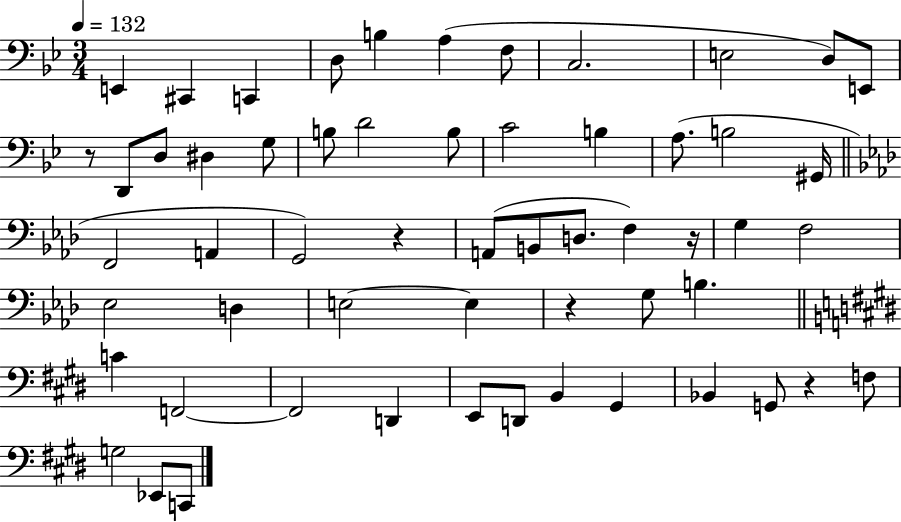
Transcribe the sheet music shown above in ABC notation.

X:1
T:
M:3/4
L:1/8
Q:1/4=132
K:Bb clef=bass
=E,,2 ^C,,2 =C,,2 | D, =B,2 (A,2 F, | C,6 | =E,4 D,) =E,, |
z D,, D, ^D,2 G, | =B, D4 =B, | C4 =B,2 | (A,3/2 =B,4 ^G,,/2 ||
K:Ab clef=bass
F,,4 =A,,2 | G,,4) z2 | (=A,, =B,, =D,3/2 F,2) z/2 | G,2 F,4 |
E,4 =D,2 | =E,4- =E,2 | z2 G, =B,3 ||
K:E clef=bass
=C2 =F,,4- | =F,,4 =D,,2 | E,, =D,, B,,2 G,,2 | _B,,2 =G,, z2 =F, |
=G,4 _E,, =C,, |]